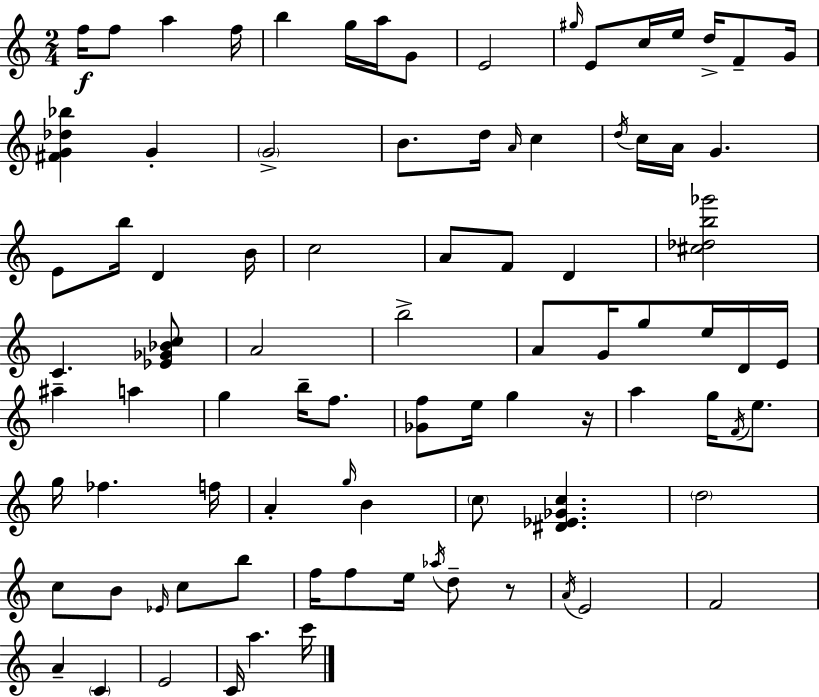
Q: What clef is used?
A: treble